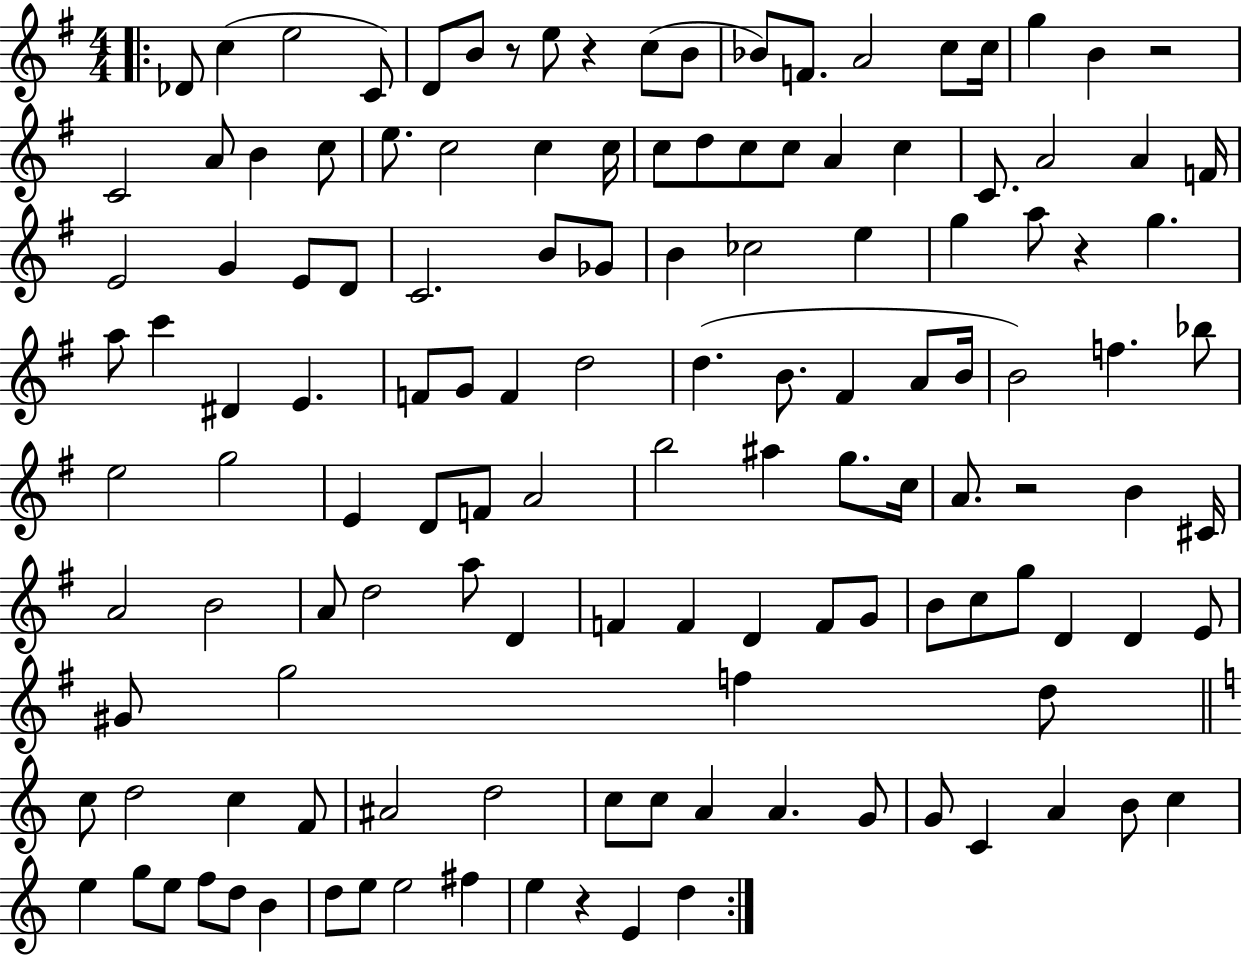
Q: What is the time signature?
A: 4/4